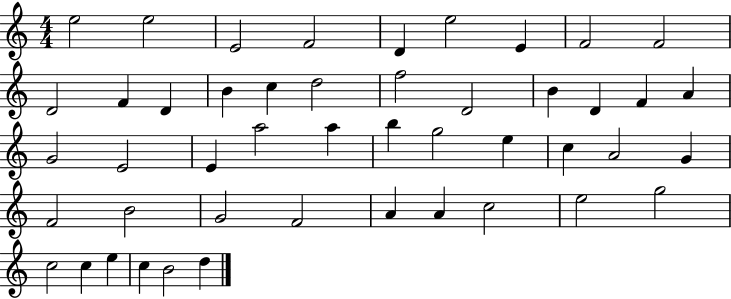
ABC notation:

X:1
T:
M:4/4
L:1/8
K:C
e4 e4 | E4 F4 | D2 e4 E2 | F4 F4 |
D4 F2 D2 | B2 c2 d4 | f4 D4 | B2 D2 F2 A2 |
G4 E4 | E2 a4 a2 | b2 g4 e2 | c2 A4 G2 |
F4 B4 | G4 F4 | A2 A2 c4 | e4 g4 |
c4 c2 e2 | c2 B4 d2 |]